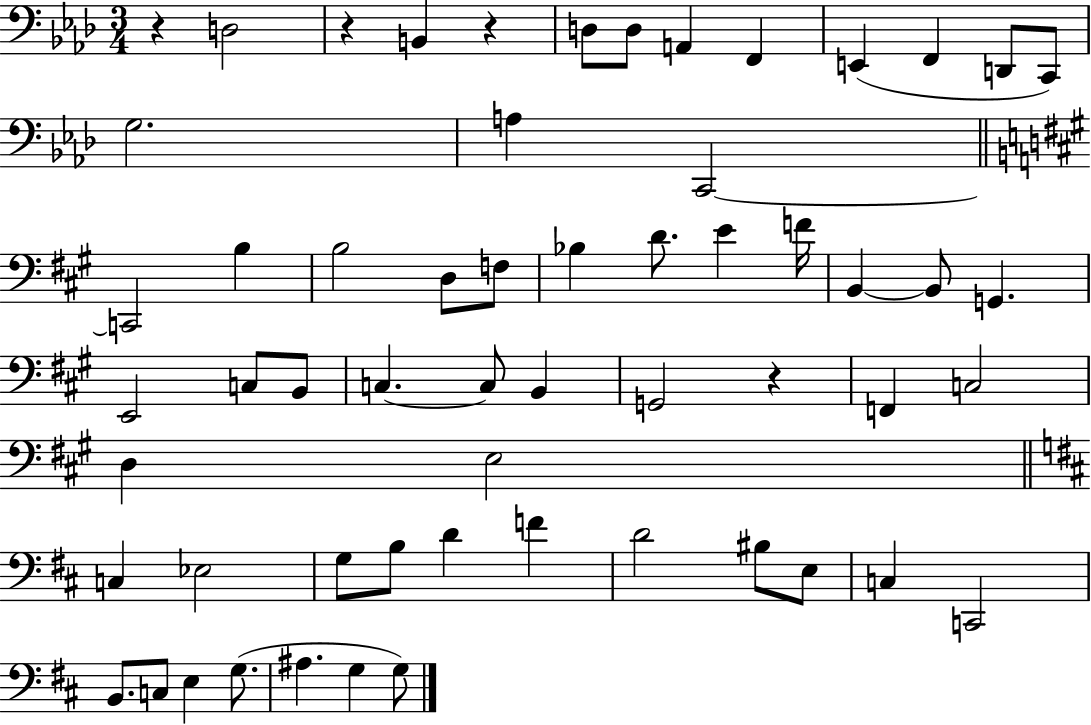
X:1
T:
M:3/4
L:1/8
K:Ab clef=bass
z2 =D,4 | z2 =B,,2 z2 | =D, =D, =A,,2 F,,2 | (=E,,2 F,,2 =D,, C,,) |
G,6 | =A,2 C,,4- ||
K:A clef=bass
=C,,4 B,2 | B,4 D, =F, | _B,2 D3/2 E2 =F/2 | B,,2- B,, =G,,3 |
E,,4 =C, B,, | =C,3- =C, B,,2 | =G,,4 z2 | =F,,2 =C,4 |
D,2 E,4 ||
K:D clef=bass
=C,2 _E,4 | G, B, D2 =F2 | D4 ^B, E, | =C,2 =C,,4 |
B,,3/2 =C, E,2 (G,3/2 | ^A,3 G,2 G,) |]